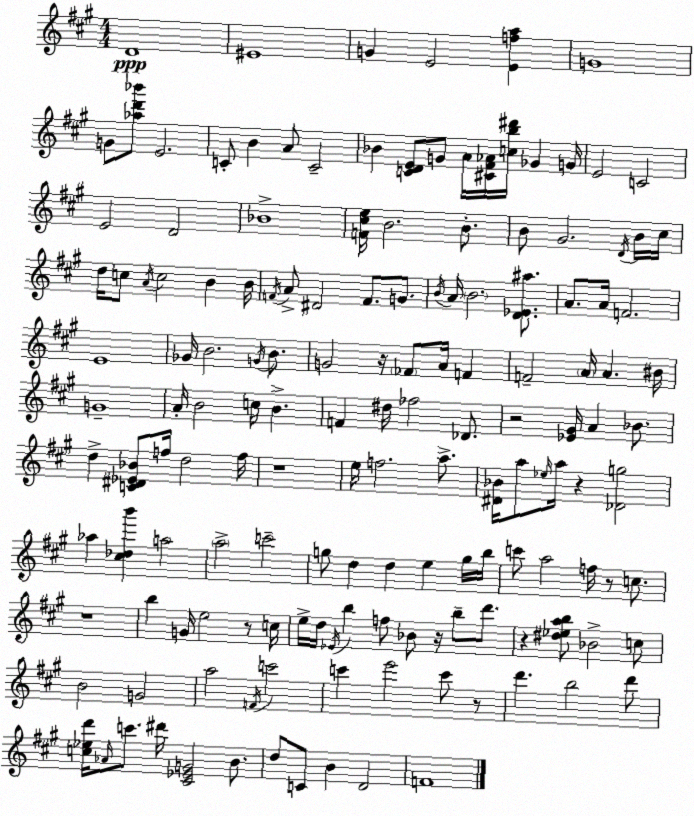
X:1
T:
M:4/4
L:1/8
K:A
!ppp!D8 | ^E8 | =G2 E4 [E=fa]2 | =G8 |
=G [_ad'_b'] E6 | .=C B2 A !tenuto!=C4 | _B2 [=CDE] =G A/2 [^CF_A]/2 [=c=b^d']/2 _G2 =G/2 | E4 =C4 |
E4 D4 | !accent!_B8 | [=Fce]/2 B6 .B3/2 | B G6 {/D/2} B/2 c/2 |
d/2 =c {/A/2} =c4 B2 B/2 | {/=F/2} !accent!A ^D4 =F3/2 =G3/2 | {/B/2} A/2 B6 [D_E^a]3/2 | A3/2 A/2 =F6 |
E8 | _G/2 B6 {/=G/2} B3/2 | =G4 z/2 _F A/2 =F2 | !tenuto!=F4 A/2 A3 ^B/2 |
!tenuto!=G8 | .A/2 B4 =c/2 !accent!B3 | =F2 ^d/2 _f4 _D3/2 | z4 [_EG]/2 A2 _B3/2 |
!accent!d2 [=C^D_E_B] =f/2 =d4 =f/2 | z8 | e/2 =f6 !accent!a3/2 | [^D_B]/2 a {_e/2} a/2 z2 [_D=g]4 |
_a2 [c_db']2 =a4 | !accent!a4 !tenuto!=c'4 | =g d2 d2 e2 =g/2 b/2 | =c' a4 =f/2 z =c3/2 |
z8 | b2 =G/2 e4 z =c/2 | !accent!e/2 d/2 {/_E/2} b2 =f _B z/2 !tenuto!=b d'3/2 | z2 [^d_eab] !accent!_B4 =c |
B4 =G4 | a4 {/=F/2} =c'4 | =c'2 e'4 =c' z | d'3 b4 d' |
[=c_ed']/2 {_A/2} =c'3/2 ^d'/2 [^C_E=G]4 B3/2 | d =C B2 D4 | =F8 |]